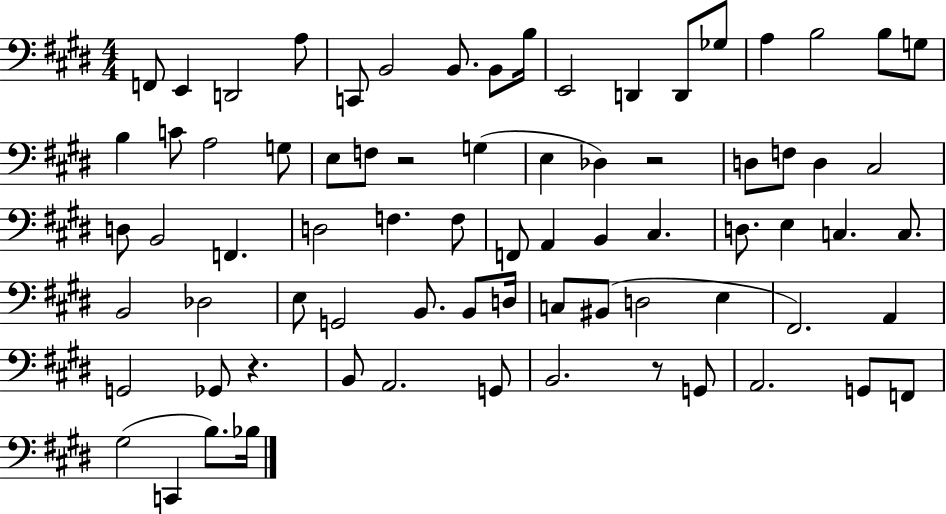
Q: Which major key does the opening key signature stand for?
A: E major